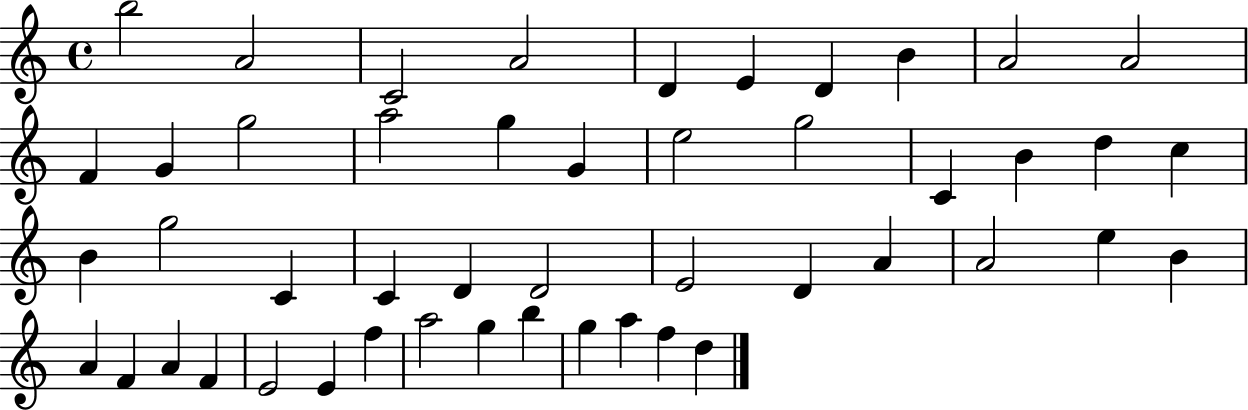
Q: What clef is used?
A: treble